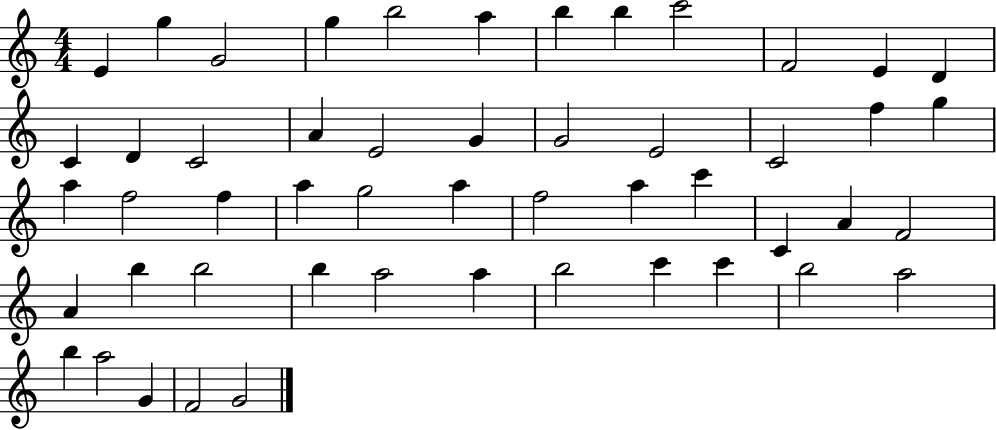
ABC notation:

X:1
T:
M:4/4
L:1/8
K:C
E2 g2 G4 | g2 b4 a2 | b2 b2 c'4 | F4 E2 D2 |
C2 D2 C4 | A2 E4 G2 | G4 E4 | C4 f2 g2 |
a2 f4 f2 | a2 g4 a2 | f4 a2 c'2 | C2 A2 F4 |
A2 b2 b4 | b2 a4 a2 | b4 c'2 c'2 | b4 a4 |
b2 a4 G2 | F4 G4 |]